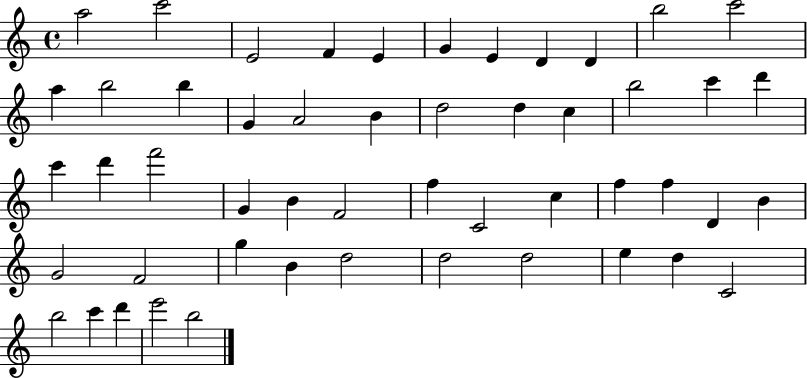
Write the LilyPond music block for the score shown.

{
  \clef treble
  \time 4/4
  \defaultTimeSignature
  \key c \major
  a''2 c'''2 | e'2 f'4 e'4 | g'4 e'4 d'4 d'4 | b''2 c'''2 | \break a''4 b''2 b''4 | g'4 a'2 b'4 | d''2 d''4 c''4 | b''2 c'''4 d'''4 | \break c'''4 d'''4 f'''2 | g'4 b'4 f'2 | f''4 c'2 c''4 | f''4 f''4 d'4 b'4 | \break g'2 f'2 | g''4 b'4 d''2 | d''2 d''2 | e''4 d''4 c'2 | \break b''2 c'''4 d'''4 | e'''2 b''2 | \bar "|."
}